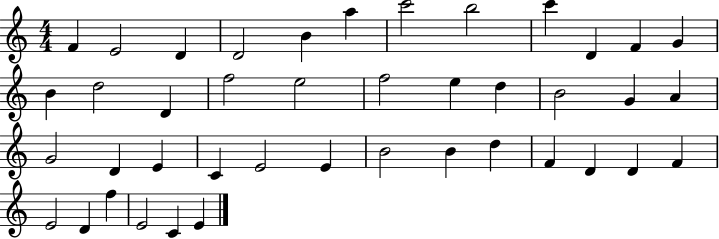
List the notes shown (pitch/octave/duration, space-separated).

F4/q E4/h D4/q D4/h B4/q A5/q C6/h B5/h C6/q D4/q F4/q G4/q B4/q D5/h D4/q F5/h E5/h F5/h E5/q D5/q B4/h G4/q A4/q G4/h D4/q E4/q C4/q E4/h E4/q B4/h B4/q D5/q F4/q D4/q D4/q F4/q E4/h D4/q F5/q E4/h C4/q E4/q